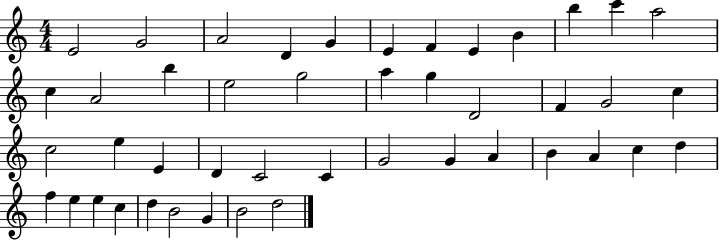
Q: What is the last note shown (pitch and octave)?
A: D5